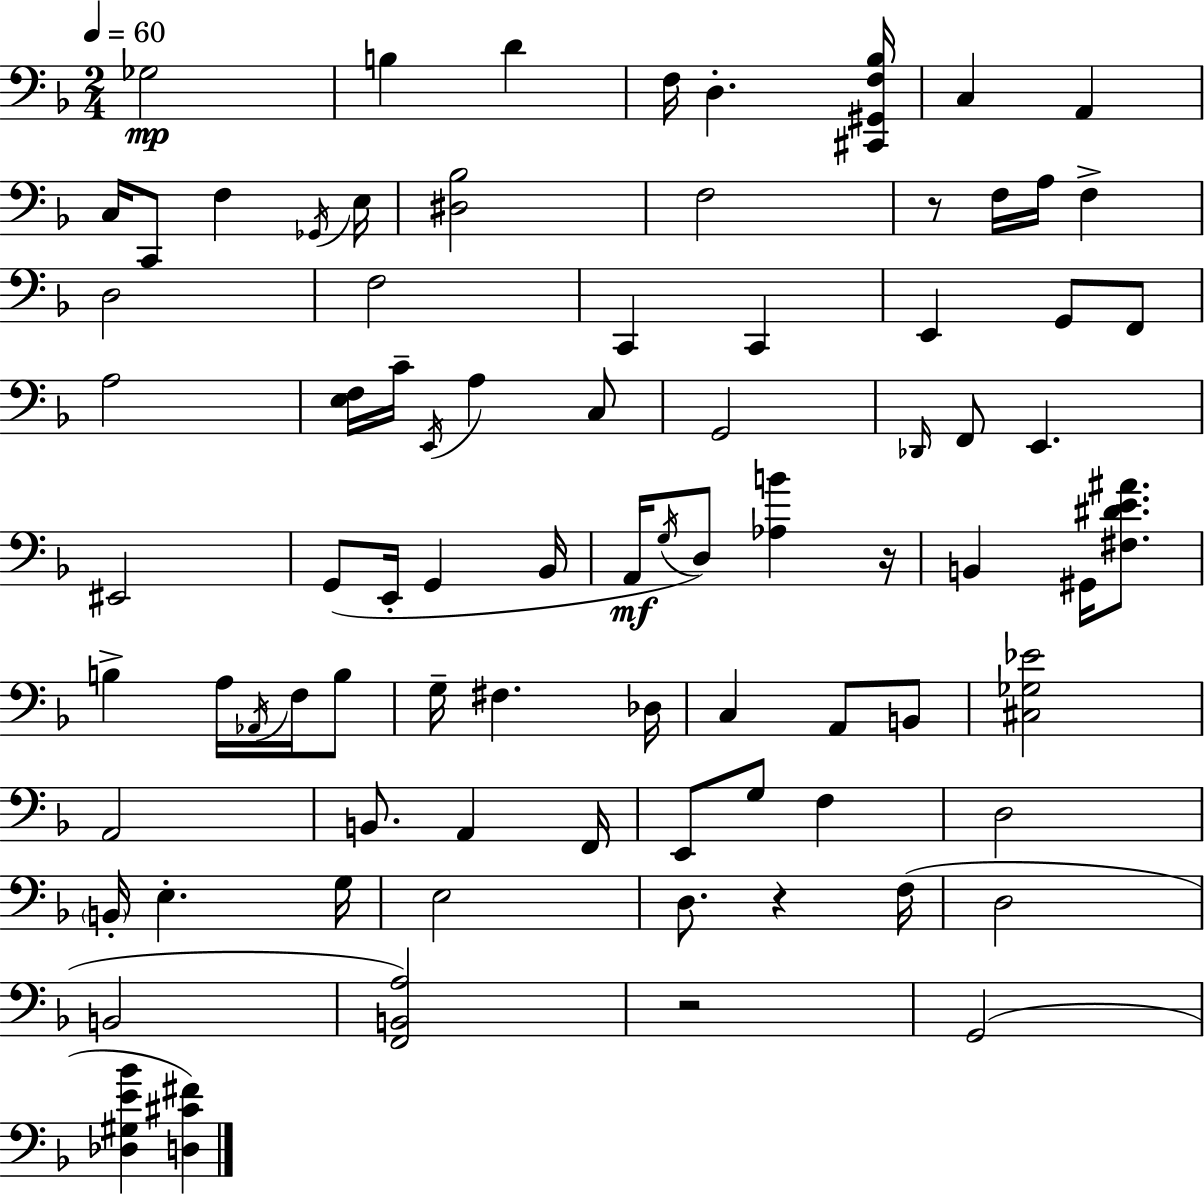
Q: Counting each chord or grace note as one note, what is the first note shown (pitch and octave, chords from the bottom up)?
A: Gb3